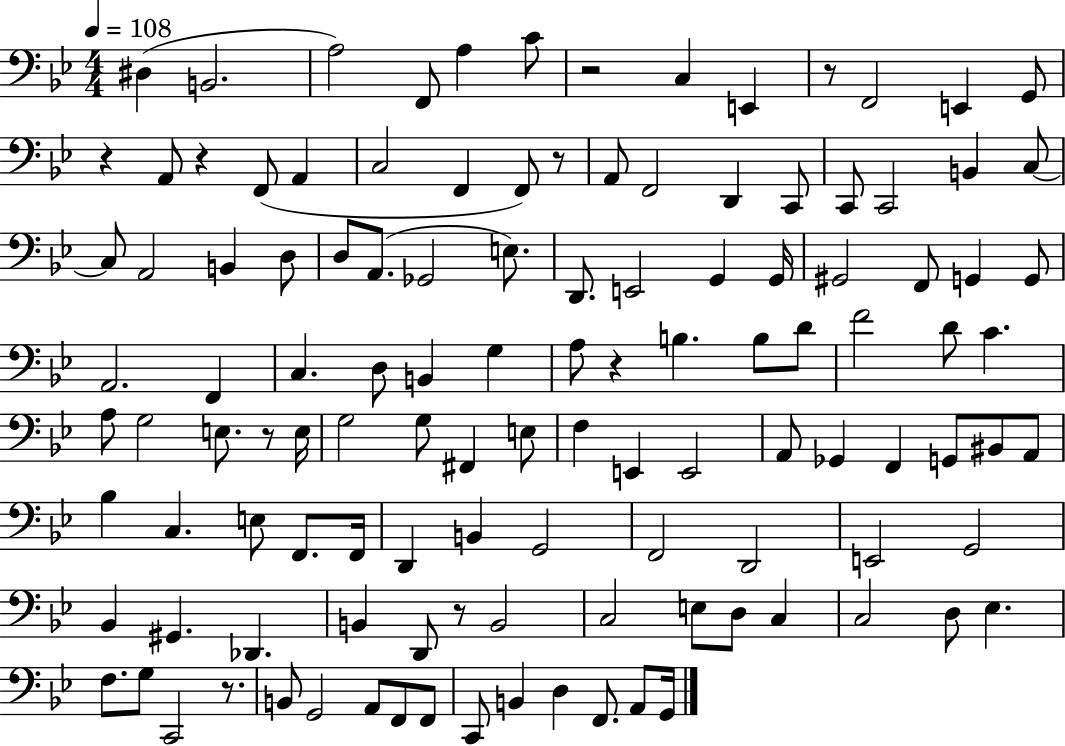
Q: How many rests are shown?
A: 9